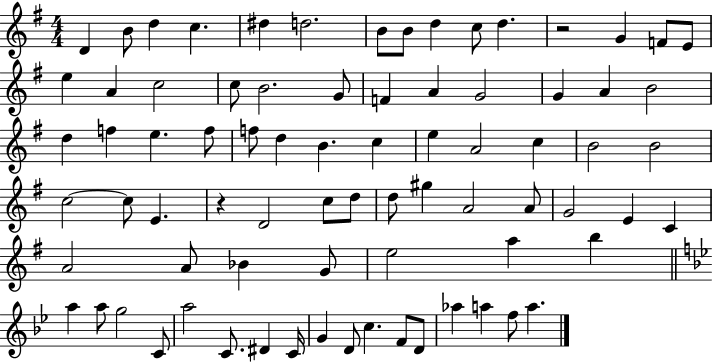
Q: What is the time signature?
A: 4/4